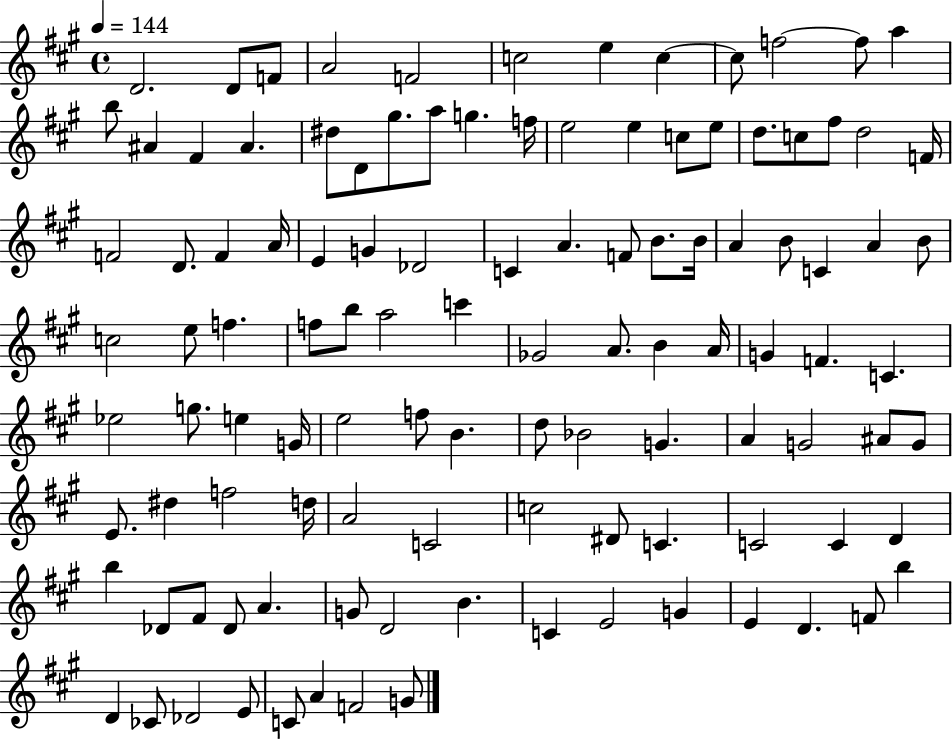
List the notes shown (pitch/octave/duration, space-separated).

D4/h. D4/e F4/e A4/h F4/h C5/h E5/q C5/q C5/e F5/h F5/e A5/q B5/e A#4/q F#4/q A#4/q. D#5/e D4/e G#5/e. A5/e G5/q. F5/s E5/h E5/q C5/e E5/e D5/e. C5/e F#5/e D5/h F4/s F4/h D4/e. F4/q A4/s E4/q G4/q Db4/h C4/q A4/q. F4/e B4/e. B4/s A4/q B4/e C4/q A4/q B4/e C5/h E5/e F5/q. F5/e B5/e A5/h C6/q Gb4/h A4/e. B4/q A4/s G4/q F4/q. C4/q. Eb5/h G5/e. E5/q G4/s E5/h F5/e B4/q. D5/e Bb4/h G4/q. A4/q G4/h A#4/e G4/e E4/e. D#5/q F5/h D5/s A4/h C4/h C5/h D#4/e C4/q. C4/h C4/q D4/q B5/q Db4/e F#4/e Db4/e A4/q. G4/e D4/h B4/q. C4/q E4/h G4/q E4/q D4/q. F4/e B5/q D4/q Cb4/e Db4/h E4/e C4/e A4/q F4/h G4/e